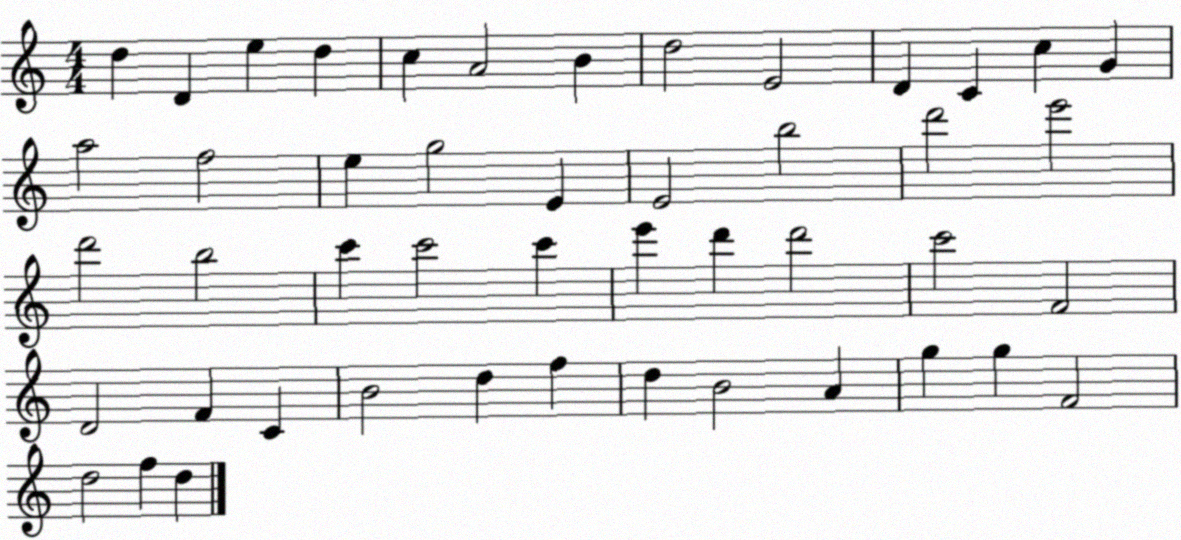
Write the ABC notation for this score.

X:1
T:
M:4/4
L:1/8
K:C
d2 D2 e2 d2 | c2 A4 B2 | d4 E4 | D2 C2 c2 G2 |
a4 f4 | e2 g4 E2 | E4 b4 | d'4 e'4 |
d'4 b4 | c'2 c'4 c'2 | e'2 d'2 d'4 | c'4 F4 |
D4 F2 C2 | B4 d2 f2 | d2 B4 A2 | g2 g2 F4 |
d4 f2 d2 |]